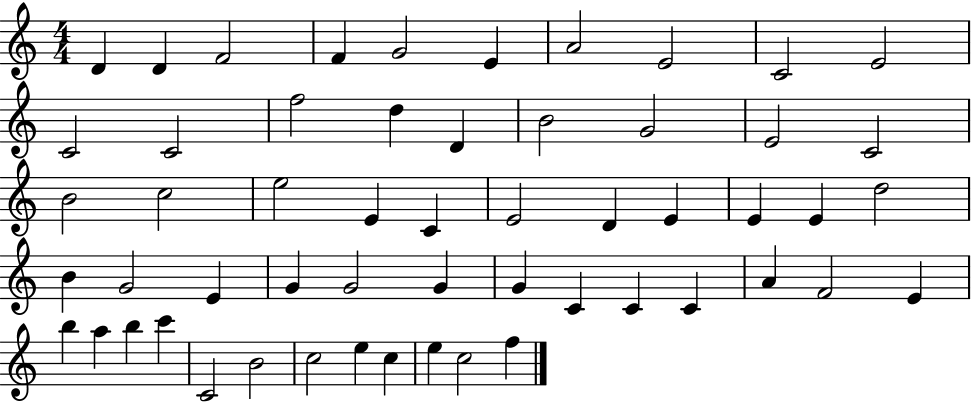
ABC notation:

X:1
T:
M:4/4
L:1/8
K:C
D2 D2 F4 | F2 G4 E2 | A4 E4 | C4 E4 |
C4 C4 | f4 d2 D2 | B4 G4 | E4 C4 |
B4 c4 | e4 E2 C2 | E4 D2 E2 | E2 E2 d4 |
B2 G4 E2 | G2 G4 G2 | G2 C2 C2 C2 | A2 F4 E2 |
b2 a2 b2 c'2 | C4 B4 | c4 e2 c2 | e2 c4 f2 |]